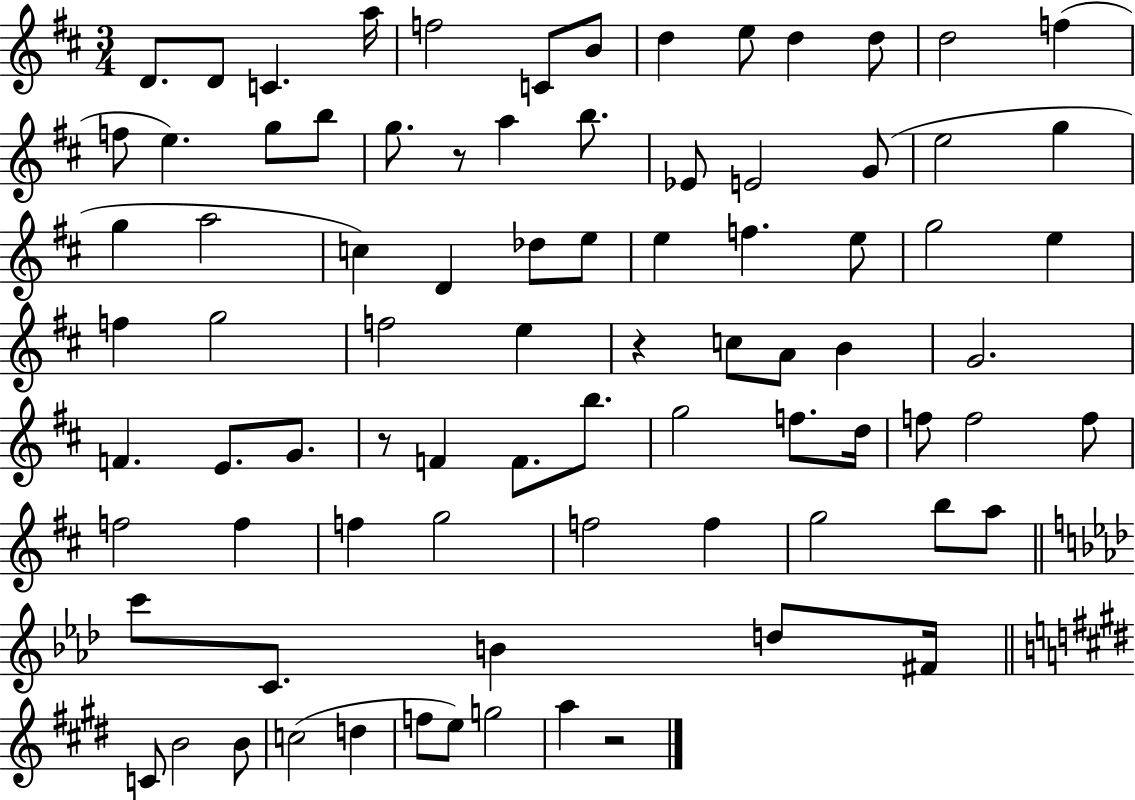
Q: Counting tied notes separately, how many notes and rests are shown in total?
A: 83